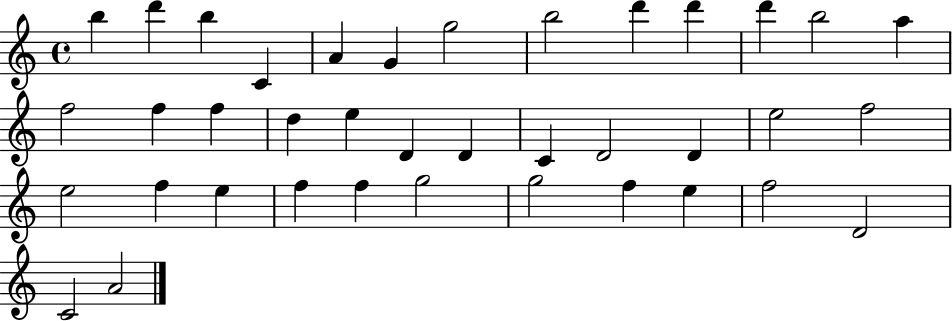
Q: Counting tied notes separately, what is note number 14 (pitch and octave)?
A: F5